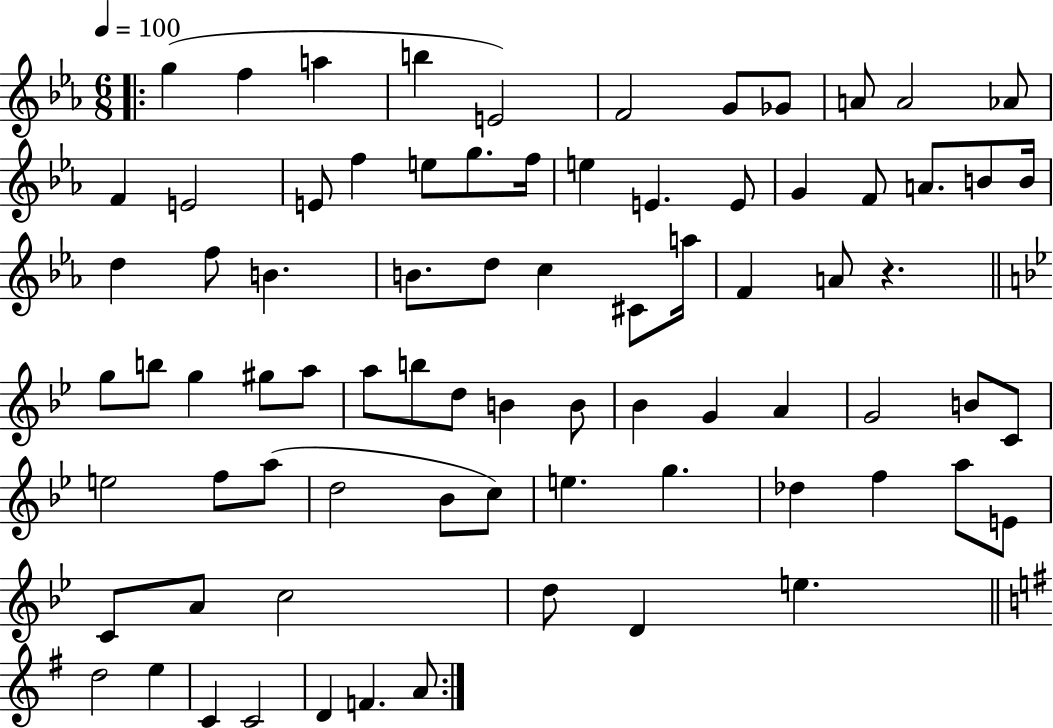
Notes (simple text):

G5/q F5/q A5/q B5/q E4/h F4/h G4/e Gb4/e A4/e A4/h Ab4/e F4/q E4/h E4/e F5/q E5/e G5/e. F5/s E5/q E4/q. E4/e G4/q F4/e A4/e. B4/e B4/s D5/q F5/e B4/q. B4/e. D5/e C5/q C#4/e A5/s F4/q A4/e R/q. G5/e B5/e G5/q G#5/e A5/e A5/e B5/e D5/e B4/q B4/e Bb4/q G4/q A4/q G4/h B4/e C4/e E5/h F5/e A5/e D5/h Bb4/e C5/e E5/q. G5/q. Db5/q F5/q A5/e E4/e C4/e A4/e C5/h D5/e D4/q E5/q. D5/h E5/q C4/q C4/h D4/q F4/q. A4/e